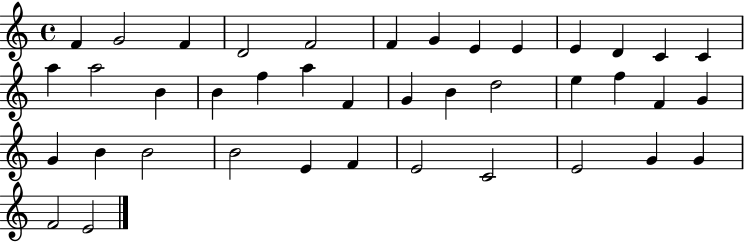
F4/q G4/h F4/q D4/h F4/h F4/q G4/q E4/q E4/q E4/q D4/q C4/q C4/q A5/q A5/h B4/q B4/q F5/q A5/q F4/q G4/q B4/q D5/h E5/q F5/q F4/q G4/q G4/q B4/q B4/h B4/h E4/q F4/q E4/h C4/h E4/h G4/q G4/q F4/h E4/h